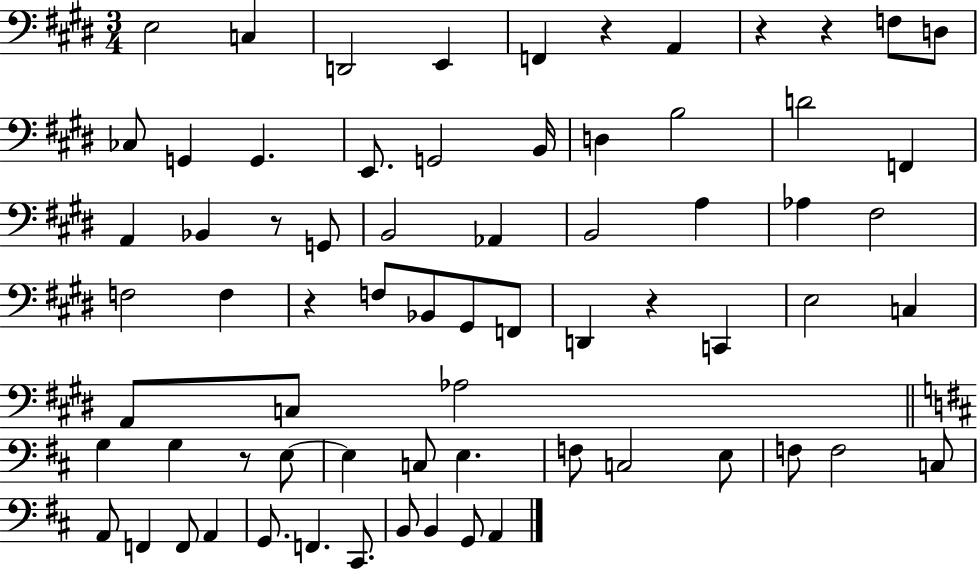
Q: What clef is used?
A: bass